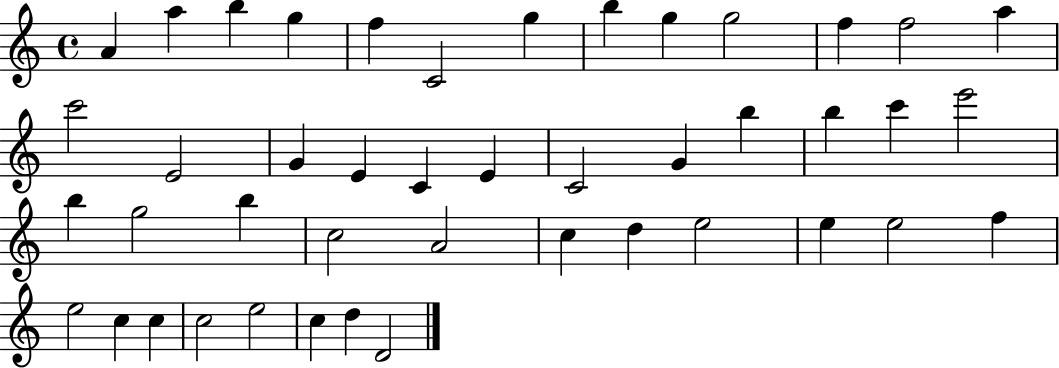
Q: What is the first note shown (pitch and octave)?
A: A4